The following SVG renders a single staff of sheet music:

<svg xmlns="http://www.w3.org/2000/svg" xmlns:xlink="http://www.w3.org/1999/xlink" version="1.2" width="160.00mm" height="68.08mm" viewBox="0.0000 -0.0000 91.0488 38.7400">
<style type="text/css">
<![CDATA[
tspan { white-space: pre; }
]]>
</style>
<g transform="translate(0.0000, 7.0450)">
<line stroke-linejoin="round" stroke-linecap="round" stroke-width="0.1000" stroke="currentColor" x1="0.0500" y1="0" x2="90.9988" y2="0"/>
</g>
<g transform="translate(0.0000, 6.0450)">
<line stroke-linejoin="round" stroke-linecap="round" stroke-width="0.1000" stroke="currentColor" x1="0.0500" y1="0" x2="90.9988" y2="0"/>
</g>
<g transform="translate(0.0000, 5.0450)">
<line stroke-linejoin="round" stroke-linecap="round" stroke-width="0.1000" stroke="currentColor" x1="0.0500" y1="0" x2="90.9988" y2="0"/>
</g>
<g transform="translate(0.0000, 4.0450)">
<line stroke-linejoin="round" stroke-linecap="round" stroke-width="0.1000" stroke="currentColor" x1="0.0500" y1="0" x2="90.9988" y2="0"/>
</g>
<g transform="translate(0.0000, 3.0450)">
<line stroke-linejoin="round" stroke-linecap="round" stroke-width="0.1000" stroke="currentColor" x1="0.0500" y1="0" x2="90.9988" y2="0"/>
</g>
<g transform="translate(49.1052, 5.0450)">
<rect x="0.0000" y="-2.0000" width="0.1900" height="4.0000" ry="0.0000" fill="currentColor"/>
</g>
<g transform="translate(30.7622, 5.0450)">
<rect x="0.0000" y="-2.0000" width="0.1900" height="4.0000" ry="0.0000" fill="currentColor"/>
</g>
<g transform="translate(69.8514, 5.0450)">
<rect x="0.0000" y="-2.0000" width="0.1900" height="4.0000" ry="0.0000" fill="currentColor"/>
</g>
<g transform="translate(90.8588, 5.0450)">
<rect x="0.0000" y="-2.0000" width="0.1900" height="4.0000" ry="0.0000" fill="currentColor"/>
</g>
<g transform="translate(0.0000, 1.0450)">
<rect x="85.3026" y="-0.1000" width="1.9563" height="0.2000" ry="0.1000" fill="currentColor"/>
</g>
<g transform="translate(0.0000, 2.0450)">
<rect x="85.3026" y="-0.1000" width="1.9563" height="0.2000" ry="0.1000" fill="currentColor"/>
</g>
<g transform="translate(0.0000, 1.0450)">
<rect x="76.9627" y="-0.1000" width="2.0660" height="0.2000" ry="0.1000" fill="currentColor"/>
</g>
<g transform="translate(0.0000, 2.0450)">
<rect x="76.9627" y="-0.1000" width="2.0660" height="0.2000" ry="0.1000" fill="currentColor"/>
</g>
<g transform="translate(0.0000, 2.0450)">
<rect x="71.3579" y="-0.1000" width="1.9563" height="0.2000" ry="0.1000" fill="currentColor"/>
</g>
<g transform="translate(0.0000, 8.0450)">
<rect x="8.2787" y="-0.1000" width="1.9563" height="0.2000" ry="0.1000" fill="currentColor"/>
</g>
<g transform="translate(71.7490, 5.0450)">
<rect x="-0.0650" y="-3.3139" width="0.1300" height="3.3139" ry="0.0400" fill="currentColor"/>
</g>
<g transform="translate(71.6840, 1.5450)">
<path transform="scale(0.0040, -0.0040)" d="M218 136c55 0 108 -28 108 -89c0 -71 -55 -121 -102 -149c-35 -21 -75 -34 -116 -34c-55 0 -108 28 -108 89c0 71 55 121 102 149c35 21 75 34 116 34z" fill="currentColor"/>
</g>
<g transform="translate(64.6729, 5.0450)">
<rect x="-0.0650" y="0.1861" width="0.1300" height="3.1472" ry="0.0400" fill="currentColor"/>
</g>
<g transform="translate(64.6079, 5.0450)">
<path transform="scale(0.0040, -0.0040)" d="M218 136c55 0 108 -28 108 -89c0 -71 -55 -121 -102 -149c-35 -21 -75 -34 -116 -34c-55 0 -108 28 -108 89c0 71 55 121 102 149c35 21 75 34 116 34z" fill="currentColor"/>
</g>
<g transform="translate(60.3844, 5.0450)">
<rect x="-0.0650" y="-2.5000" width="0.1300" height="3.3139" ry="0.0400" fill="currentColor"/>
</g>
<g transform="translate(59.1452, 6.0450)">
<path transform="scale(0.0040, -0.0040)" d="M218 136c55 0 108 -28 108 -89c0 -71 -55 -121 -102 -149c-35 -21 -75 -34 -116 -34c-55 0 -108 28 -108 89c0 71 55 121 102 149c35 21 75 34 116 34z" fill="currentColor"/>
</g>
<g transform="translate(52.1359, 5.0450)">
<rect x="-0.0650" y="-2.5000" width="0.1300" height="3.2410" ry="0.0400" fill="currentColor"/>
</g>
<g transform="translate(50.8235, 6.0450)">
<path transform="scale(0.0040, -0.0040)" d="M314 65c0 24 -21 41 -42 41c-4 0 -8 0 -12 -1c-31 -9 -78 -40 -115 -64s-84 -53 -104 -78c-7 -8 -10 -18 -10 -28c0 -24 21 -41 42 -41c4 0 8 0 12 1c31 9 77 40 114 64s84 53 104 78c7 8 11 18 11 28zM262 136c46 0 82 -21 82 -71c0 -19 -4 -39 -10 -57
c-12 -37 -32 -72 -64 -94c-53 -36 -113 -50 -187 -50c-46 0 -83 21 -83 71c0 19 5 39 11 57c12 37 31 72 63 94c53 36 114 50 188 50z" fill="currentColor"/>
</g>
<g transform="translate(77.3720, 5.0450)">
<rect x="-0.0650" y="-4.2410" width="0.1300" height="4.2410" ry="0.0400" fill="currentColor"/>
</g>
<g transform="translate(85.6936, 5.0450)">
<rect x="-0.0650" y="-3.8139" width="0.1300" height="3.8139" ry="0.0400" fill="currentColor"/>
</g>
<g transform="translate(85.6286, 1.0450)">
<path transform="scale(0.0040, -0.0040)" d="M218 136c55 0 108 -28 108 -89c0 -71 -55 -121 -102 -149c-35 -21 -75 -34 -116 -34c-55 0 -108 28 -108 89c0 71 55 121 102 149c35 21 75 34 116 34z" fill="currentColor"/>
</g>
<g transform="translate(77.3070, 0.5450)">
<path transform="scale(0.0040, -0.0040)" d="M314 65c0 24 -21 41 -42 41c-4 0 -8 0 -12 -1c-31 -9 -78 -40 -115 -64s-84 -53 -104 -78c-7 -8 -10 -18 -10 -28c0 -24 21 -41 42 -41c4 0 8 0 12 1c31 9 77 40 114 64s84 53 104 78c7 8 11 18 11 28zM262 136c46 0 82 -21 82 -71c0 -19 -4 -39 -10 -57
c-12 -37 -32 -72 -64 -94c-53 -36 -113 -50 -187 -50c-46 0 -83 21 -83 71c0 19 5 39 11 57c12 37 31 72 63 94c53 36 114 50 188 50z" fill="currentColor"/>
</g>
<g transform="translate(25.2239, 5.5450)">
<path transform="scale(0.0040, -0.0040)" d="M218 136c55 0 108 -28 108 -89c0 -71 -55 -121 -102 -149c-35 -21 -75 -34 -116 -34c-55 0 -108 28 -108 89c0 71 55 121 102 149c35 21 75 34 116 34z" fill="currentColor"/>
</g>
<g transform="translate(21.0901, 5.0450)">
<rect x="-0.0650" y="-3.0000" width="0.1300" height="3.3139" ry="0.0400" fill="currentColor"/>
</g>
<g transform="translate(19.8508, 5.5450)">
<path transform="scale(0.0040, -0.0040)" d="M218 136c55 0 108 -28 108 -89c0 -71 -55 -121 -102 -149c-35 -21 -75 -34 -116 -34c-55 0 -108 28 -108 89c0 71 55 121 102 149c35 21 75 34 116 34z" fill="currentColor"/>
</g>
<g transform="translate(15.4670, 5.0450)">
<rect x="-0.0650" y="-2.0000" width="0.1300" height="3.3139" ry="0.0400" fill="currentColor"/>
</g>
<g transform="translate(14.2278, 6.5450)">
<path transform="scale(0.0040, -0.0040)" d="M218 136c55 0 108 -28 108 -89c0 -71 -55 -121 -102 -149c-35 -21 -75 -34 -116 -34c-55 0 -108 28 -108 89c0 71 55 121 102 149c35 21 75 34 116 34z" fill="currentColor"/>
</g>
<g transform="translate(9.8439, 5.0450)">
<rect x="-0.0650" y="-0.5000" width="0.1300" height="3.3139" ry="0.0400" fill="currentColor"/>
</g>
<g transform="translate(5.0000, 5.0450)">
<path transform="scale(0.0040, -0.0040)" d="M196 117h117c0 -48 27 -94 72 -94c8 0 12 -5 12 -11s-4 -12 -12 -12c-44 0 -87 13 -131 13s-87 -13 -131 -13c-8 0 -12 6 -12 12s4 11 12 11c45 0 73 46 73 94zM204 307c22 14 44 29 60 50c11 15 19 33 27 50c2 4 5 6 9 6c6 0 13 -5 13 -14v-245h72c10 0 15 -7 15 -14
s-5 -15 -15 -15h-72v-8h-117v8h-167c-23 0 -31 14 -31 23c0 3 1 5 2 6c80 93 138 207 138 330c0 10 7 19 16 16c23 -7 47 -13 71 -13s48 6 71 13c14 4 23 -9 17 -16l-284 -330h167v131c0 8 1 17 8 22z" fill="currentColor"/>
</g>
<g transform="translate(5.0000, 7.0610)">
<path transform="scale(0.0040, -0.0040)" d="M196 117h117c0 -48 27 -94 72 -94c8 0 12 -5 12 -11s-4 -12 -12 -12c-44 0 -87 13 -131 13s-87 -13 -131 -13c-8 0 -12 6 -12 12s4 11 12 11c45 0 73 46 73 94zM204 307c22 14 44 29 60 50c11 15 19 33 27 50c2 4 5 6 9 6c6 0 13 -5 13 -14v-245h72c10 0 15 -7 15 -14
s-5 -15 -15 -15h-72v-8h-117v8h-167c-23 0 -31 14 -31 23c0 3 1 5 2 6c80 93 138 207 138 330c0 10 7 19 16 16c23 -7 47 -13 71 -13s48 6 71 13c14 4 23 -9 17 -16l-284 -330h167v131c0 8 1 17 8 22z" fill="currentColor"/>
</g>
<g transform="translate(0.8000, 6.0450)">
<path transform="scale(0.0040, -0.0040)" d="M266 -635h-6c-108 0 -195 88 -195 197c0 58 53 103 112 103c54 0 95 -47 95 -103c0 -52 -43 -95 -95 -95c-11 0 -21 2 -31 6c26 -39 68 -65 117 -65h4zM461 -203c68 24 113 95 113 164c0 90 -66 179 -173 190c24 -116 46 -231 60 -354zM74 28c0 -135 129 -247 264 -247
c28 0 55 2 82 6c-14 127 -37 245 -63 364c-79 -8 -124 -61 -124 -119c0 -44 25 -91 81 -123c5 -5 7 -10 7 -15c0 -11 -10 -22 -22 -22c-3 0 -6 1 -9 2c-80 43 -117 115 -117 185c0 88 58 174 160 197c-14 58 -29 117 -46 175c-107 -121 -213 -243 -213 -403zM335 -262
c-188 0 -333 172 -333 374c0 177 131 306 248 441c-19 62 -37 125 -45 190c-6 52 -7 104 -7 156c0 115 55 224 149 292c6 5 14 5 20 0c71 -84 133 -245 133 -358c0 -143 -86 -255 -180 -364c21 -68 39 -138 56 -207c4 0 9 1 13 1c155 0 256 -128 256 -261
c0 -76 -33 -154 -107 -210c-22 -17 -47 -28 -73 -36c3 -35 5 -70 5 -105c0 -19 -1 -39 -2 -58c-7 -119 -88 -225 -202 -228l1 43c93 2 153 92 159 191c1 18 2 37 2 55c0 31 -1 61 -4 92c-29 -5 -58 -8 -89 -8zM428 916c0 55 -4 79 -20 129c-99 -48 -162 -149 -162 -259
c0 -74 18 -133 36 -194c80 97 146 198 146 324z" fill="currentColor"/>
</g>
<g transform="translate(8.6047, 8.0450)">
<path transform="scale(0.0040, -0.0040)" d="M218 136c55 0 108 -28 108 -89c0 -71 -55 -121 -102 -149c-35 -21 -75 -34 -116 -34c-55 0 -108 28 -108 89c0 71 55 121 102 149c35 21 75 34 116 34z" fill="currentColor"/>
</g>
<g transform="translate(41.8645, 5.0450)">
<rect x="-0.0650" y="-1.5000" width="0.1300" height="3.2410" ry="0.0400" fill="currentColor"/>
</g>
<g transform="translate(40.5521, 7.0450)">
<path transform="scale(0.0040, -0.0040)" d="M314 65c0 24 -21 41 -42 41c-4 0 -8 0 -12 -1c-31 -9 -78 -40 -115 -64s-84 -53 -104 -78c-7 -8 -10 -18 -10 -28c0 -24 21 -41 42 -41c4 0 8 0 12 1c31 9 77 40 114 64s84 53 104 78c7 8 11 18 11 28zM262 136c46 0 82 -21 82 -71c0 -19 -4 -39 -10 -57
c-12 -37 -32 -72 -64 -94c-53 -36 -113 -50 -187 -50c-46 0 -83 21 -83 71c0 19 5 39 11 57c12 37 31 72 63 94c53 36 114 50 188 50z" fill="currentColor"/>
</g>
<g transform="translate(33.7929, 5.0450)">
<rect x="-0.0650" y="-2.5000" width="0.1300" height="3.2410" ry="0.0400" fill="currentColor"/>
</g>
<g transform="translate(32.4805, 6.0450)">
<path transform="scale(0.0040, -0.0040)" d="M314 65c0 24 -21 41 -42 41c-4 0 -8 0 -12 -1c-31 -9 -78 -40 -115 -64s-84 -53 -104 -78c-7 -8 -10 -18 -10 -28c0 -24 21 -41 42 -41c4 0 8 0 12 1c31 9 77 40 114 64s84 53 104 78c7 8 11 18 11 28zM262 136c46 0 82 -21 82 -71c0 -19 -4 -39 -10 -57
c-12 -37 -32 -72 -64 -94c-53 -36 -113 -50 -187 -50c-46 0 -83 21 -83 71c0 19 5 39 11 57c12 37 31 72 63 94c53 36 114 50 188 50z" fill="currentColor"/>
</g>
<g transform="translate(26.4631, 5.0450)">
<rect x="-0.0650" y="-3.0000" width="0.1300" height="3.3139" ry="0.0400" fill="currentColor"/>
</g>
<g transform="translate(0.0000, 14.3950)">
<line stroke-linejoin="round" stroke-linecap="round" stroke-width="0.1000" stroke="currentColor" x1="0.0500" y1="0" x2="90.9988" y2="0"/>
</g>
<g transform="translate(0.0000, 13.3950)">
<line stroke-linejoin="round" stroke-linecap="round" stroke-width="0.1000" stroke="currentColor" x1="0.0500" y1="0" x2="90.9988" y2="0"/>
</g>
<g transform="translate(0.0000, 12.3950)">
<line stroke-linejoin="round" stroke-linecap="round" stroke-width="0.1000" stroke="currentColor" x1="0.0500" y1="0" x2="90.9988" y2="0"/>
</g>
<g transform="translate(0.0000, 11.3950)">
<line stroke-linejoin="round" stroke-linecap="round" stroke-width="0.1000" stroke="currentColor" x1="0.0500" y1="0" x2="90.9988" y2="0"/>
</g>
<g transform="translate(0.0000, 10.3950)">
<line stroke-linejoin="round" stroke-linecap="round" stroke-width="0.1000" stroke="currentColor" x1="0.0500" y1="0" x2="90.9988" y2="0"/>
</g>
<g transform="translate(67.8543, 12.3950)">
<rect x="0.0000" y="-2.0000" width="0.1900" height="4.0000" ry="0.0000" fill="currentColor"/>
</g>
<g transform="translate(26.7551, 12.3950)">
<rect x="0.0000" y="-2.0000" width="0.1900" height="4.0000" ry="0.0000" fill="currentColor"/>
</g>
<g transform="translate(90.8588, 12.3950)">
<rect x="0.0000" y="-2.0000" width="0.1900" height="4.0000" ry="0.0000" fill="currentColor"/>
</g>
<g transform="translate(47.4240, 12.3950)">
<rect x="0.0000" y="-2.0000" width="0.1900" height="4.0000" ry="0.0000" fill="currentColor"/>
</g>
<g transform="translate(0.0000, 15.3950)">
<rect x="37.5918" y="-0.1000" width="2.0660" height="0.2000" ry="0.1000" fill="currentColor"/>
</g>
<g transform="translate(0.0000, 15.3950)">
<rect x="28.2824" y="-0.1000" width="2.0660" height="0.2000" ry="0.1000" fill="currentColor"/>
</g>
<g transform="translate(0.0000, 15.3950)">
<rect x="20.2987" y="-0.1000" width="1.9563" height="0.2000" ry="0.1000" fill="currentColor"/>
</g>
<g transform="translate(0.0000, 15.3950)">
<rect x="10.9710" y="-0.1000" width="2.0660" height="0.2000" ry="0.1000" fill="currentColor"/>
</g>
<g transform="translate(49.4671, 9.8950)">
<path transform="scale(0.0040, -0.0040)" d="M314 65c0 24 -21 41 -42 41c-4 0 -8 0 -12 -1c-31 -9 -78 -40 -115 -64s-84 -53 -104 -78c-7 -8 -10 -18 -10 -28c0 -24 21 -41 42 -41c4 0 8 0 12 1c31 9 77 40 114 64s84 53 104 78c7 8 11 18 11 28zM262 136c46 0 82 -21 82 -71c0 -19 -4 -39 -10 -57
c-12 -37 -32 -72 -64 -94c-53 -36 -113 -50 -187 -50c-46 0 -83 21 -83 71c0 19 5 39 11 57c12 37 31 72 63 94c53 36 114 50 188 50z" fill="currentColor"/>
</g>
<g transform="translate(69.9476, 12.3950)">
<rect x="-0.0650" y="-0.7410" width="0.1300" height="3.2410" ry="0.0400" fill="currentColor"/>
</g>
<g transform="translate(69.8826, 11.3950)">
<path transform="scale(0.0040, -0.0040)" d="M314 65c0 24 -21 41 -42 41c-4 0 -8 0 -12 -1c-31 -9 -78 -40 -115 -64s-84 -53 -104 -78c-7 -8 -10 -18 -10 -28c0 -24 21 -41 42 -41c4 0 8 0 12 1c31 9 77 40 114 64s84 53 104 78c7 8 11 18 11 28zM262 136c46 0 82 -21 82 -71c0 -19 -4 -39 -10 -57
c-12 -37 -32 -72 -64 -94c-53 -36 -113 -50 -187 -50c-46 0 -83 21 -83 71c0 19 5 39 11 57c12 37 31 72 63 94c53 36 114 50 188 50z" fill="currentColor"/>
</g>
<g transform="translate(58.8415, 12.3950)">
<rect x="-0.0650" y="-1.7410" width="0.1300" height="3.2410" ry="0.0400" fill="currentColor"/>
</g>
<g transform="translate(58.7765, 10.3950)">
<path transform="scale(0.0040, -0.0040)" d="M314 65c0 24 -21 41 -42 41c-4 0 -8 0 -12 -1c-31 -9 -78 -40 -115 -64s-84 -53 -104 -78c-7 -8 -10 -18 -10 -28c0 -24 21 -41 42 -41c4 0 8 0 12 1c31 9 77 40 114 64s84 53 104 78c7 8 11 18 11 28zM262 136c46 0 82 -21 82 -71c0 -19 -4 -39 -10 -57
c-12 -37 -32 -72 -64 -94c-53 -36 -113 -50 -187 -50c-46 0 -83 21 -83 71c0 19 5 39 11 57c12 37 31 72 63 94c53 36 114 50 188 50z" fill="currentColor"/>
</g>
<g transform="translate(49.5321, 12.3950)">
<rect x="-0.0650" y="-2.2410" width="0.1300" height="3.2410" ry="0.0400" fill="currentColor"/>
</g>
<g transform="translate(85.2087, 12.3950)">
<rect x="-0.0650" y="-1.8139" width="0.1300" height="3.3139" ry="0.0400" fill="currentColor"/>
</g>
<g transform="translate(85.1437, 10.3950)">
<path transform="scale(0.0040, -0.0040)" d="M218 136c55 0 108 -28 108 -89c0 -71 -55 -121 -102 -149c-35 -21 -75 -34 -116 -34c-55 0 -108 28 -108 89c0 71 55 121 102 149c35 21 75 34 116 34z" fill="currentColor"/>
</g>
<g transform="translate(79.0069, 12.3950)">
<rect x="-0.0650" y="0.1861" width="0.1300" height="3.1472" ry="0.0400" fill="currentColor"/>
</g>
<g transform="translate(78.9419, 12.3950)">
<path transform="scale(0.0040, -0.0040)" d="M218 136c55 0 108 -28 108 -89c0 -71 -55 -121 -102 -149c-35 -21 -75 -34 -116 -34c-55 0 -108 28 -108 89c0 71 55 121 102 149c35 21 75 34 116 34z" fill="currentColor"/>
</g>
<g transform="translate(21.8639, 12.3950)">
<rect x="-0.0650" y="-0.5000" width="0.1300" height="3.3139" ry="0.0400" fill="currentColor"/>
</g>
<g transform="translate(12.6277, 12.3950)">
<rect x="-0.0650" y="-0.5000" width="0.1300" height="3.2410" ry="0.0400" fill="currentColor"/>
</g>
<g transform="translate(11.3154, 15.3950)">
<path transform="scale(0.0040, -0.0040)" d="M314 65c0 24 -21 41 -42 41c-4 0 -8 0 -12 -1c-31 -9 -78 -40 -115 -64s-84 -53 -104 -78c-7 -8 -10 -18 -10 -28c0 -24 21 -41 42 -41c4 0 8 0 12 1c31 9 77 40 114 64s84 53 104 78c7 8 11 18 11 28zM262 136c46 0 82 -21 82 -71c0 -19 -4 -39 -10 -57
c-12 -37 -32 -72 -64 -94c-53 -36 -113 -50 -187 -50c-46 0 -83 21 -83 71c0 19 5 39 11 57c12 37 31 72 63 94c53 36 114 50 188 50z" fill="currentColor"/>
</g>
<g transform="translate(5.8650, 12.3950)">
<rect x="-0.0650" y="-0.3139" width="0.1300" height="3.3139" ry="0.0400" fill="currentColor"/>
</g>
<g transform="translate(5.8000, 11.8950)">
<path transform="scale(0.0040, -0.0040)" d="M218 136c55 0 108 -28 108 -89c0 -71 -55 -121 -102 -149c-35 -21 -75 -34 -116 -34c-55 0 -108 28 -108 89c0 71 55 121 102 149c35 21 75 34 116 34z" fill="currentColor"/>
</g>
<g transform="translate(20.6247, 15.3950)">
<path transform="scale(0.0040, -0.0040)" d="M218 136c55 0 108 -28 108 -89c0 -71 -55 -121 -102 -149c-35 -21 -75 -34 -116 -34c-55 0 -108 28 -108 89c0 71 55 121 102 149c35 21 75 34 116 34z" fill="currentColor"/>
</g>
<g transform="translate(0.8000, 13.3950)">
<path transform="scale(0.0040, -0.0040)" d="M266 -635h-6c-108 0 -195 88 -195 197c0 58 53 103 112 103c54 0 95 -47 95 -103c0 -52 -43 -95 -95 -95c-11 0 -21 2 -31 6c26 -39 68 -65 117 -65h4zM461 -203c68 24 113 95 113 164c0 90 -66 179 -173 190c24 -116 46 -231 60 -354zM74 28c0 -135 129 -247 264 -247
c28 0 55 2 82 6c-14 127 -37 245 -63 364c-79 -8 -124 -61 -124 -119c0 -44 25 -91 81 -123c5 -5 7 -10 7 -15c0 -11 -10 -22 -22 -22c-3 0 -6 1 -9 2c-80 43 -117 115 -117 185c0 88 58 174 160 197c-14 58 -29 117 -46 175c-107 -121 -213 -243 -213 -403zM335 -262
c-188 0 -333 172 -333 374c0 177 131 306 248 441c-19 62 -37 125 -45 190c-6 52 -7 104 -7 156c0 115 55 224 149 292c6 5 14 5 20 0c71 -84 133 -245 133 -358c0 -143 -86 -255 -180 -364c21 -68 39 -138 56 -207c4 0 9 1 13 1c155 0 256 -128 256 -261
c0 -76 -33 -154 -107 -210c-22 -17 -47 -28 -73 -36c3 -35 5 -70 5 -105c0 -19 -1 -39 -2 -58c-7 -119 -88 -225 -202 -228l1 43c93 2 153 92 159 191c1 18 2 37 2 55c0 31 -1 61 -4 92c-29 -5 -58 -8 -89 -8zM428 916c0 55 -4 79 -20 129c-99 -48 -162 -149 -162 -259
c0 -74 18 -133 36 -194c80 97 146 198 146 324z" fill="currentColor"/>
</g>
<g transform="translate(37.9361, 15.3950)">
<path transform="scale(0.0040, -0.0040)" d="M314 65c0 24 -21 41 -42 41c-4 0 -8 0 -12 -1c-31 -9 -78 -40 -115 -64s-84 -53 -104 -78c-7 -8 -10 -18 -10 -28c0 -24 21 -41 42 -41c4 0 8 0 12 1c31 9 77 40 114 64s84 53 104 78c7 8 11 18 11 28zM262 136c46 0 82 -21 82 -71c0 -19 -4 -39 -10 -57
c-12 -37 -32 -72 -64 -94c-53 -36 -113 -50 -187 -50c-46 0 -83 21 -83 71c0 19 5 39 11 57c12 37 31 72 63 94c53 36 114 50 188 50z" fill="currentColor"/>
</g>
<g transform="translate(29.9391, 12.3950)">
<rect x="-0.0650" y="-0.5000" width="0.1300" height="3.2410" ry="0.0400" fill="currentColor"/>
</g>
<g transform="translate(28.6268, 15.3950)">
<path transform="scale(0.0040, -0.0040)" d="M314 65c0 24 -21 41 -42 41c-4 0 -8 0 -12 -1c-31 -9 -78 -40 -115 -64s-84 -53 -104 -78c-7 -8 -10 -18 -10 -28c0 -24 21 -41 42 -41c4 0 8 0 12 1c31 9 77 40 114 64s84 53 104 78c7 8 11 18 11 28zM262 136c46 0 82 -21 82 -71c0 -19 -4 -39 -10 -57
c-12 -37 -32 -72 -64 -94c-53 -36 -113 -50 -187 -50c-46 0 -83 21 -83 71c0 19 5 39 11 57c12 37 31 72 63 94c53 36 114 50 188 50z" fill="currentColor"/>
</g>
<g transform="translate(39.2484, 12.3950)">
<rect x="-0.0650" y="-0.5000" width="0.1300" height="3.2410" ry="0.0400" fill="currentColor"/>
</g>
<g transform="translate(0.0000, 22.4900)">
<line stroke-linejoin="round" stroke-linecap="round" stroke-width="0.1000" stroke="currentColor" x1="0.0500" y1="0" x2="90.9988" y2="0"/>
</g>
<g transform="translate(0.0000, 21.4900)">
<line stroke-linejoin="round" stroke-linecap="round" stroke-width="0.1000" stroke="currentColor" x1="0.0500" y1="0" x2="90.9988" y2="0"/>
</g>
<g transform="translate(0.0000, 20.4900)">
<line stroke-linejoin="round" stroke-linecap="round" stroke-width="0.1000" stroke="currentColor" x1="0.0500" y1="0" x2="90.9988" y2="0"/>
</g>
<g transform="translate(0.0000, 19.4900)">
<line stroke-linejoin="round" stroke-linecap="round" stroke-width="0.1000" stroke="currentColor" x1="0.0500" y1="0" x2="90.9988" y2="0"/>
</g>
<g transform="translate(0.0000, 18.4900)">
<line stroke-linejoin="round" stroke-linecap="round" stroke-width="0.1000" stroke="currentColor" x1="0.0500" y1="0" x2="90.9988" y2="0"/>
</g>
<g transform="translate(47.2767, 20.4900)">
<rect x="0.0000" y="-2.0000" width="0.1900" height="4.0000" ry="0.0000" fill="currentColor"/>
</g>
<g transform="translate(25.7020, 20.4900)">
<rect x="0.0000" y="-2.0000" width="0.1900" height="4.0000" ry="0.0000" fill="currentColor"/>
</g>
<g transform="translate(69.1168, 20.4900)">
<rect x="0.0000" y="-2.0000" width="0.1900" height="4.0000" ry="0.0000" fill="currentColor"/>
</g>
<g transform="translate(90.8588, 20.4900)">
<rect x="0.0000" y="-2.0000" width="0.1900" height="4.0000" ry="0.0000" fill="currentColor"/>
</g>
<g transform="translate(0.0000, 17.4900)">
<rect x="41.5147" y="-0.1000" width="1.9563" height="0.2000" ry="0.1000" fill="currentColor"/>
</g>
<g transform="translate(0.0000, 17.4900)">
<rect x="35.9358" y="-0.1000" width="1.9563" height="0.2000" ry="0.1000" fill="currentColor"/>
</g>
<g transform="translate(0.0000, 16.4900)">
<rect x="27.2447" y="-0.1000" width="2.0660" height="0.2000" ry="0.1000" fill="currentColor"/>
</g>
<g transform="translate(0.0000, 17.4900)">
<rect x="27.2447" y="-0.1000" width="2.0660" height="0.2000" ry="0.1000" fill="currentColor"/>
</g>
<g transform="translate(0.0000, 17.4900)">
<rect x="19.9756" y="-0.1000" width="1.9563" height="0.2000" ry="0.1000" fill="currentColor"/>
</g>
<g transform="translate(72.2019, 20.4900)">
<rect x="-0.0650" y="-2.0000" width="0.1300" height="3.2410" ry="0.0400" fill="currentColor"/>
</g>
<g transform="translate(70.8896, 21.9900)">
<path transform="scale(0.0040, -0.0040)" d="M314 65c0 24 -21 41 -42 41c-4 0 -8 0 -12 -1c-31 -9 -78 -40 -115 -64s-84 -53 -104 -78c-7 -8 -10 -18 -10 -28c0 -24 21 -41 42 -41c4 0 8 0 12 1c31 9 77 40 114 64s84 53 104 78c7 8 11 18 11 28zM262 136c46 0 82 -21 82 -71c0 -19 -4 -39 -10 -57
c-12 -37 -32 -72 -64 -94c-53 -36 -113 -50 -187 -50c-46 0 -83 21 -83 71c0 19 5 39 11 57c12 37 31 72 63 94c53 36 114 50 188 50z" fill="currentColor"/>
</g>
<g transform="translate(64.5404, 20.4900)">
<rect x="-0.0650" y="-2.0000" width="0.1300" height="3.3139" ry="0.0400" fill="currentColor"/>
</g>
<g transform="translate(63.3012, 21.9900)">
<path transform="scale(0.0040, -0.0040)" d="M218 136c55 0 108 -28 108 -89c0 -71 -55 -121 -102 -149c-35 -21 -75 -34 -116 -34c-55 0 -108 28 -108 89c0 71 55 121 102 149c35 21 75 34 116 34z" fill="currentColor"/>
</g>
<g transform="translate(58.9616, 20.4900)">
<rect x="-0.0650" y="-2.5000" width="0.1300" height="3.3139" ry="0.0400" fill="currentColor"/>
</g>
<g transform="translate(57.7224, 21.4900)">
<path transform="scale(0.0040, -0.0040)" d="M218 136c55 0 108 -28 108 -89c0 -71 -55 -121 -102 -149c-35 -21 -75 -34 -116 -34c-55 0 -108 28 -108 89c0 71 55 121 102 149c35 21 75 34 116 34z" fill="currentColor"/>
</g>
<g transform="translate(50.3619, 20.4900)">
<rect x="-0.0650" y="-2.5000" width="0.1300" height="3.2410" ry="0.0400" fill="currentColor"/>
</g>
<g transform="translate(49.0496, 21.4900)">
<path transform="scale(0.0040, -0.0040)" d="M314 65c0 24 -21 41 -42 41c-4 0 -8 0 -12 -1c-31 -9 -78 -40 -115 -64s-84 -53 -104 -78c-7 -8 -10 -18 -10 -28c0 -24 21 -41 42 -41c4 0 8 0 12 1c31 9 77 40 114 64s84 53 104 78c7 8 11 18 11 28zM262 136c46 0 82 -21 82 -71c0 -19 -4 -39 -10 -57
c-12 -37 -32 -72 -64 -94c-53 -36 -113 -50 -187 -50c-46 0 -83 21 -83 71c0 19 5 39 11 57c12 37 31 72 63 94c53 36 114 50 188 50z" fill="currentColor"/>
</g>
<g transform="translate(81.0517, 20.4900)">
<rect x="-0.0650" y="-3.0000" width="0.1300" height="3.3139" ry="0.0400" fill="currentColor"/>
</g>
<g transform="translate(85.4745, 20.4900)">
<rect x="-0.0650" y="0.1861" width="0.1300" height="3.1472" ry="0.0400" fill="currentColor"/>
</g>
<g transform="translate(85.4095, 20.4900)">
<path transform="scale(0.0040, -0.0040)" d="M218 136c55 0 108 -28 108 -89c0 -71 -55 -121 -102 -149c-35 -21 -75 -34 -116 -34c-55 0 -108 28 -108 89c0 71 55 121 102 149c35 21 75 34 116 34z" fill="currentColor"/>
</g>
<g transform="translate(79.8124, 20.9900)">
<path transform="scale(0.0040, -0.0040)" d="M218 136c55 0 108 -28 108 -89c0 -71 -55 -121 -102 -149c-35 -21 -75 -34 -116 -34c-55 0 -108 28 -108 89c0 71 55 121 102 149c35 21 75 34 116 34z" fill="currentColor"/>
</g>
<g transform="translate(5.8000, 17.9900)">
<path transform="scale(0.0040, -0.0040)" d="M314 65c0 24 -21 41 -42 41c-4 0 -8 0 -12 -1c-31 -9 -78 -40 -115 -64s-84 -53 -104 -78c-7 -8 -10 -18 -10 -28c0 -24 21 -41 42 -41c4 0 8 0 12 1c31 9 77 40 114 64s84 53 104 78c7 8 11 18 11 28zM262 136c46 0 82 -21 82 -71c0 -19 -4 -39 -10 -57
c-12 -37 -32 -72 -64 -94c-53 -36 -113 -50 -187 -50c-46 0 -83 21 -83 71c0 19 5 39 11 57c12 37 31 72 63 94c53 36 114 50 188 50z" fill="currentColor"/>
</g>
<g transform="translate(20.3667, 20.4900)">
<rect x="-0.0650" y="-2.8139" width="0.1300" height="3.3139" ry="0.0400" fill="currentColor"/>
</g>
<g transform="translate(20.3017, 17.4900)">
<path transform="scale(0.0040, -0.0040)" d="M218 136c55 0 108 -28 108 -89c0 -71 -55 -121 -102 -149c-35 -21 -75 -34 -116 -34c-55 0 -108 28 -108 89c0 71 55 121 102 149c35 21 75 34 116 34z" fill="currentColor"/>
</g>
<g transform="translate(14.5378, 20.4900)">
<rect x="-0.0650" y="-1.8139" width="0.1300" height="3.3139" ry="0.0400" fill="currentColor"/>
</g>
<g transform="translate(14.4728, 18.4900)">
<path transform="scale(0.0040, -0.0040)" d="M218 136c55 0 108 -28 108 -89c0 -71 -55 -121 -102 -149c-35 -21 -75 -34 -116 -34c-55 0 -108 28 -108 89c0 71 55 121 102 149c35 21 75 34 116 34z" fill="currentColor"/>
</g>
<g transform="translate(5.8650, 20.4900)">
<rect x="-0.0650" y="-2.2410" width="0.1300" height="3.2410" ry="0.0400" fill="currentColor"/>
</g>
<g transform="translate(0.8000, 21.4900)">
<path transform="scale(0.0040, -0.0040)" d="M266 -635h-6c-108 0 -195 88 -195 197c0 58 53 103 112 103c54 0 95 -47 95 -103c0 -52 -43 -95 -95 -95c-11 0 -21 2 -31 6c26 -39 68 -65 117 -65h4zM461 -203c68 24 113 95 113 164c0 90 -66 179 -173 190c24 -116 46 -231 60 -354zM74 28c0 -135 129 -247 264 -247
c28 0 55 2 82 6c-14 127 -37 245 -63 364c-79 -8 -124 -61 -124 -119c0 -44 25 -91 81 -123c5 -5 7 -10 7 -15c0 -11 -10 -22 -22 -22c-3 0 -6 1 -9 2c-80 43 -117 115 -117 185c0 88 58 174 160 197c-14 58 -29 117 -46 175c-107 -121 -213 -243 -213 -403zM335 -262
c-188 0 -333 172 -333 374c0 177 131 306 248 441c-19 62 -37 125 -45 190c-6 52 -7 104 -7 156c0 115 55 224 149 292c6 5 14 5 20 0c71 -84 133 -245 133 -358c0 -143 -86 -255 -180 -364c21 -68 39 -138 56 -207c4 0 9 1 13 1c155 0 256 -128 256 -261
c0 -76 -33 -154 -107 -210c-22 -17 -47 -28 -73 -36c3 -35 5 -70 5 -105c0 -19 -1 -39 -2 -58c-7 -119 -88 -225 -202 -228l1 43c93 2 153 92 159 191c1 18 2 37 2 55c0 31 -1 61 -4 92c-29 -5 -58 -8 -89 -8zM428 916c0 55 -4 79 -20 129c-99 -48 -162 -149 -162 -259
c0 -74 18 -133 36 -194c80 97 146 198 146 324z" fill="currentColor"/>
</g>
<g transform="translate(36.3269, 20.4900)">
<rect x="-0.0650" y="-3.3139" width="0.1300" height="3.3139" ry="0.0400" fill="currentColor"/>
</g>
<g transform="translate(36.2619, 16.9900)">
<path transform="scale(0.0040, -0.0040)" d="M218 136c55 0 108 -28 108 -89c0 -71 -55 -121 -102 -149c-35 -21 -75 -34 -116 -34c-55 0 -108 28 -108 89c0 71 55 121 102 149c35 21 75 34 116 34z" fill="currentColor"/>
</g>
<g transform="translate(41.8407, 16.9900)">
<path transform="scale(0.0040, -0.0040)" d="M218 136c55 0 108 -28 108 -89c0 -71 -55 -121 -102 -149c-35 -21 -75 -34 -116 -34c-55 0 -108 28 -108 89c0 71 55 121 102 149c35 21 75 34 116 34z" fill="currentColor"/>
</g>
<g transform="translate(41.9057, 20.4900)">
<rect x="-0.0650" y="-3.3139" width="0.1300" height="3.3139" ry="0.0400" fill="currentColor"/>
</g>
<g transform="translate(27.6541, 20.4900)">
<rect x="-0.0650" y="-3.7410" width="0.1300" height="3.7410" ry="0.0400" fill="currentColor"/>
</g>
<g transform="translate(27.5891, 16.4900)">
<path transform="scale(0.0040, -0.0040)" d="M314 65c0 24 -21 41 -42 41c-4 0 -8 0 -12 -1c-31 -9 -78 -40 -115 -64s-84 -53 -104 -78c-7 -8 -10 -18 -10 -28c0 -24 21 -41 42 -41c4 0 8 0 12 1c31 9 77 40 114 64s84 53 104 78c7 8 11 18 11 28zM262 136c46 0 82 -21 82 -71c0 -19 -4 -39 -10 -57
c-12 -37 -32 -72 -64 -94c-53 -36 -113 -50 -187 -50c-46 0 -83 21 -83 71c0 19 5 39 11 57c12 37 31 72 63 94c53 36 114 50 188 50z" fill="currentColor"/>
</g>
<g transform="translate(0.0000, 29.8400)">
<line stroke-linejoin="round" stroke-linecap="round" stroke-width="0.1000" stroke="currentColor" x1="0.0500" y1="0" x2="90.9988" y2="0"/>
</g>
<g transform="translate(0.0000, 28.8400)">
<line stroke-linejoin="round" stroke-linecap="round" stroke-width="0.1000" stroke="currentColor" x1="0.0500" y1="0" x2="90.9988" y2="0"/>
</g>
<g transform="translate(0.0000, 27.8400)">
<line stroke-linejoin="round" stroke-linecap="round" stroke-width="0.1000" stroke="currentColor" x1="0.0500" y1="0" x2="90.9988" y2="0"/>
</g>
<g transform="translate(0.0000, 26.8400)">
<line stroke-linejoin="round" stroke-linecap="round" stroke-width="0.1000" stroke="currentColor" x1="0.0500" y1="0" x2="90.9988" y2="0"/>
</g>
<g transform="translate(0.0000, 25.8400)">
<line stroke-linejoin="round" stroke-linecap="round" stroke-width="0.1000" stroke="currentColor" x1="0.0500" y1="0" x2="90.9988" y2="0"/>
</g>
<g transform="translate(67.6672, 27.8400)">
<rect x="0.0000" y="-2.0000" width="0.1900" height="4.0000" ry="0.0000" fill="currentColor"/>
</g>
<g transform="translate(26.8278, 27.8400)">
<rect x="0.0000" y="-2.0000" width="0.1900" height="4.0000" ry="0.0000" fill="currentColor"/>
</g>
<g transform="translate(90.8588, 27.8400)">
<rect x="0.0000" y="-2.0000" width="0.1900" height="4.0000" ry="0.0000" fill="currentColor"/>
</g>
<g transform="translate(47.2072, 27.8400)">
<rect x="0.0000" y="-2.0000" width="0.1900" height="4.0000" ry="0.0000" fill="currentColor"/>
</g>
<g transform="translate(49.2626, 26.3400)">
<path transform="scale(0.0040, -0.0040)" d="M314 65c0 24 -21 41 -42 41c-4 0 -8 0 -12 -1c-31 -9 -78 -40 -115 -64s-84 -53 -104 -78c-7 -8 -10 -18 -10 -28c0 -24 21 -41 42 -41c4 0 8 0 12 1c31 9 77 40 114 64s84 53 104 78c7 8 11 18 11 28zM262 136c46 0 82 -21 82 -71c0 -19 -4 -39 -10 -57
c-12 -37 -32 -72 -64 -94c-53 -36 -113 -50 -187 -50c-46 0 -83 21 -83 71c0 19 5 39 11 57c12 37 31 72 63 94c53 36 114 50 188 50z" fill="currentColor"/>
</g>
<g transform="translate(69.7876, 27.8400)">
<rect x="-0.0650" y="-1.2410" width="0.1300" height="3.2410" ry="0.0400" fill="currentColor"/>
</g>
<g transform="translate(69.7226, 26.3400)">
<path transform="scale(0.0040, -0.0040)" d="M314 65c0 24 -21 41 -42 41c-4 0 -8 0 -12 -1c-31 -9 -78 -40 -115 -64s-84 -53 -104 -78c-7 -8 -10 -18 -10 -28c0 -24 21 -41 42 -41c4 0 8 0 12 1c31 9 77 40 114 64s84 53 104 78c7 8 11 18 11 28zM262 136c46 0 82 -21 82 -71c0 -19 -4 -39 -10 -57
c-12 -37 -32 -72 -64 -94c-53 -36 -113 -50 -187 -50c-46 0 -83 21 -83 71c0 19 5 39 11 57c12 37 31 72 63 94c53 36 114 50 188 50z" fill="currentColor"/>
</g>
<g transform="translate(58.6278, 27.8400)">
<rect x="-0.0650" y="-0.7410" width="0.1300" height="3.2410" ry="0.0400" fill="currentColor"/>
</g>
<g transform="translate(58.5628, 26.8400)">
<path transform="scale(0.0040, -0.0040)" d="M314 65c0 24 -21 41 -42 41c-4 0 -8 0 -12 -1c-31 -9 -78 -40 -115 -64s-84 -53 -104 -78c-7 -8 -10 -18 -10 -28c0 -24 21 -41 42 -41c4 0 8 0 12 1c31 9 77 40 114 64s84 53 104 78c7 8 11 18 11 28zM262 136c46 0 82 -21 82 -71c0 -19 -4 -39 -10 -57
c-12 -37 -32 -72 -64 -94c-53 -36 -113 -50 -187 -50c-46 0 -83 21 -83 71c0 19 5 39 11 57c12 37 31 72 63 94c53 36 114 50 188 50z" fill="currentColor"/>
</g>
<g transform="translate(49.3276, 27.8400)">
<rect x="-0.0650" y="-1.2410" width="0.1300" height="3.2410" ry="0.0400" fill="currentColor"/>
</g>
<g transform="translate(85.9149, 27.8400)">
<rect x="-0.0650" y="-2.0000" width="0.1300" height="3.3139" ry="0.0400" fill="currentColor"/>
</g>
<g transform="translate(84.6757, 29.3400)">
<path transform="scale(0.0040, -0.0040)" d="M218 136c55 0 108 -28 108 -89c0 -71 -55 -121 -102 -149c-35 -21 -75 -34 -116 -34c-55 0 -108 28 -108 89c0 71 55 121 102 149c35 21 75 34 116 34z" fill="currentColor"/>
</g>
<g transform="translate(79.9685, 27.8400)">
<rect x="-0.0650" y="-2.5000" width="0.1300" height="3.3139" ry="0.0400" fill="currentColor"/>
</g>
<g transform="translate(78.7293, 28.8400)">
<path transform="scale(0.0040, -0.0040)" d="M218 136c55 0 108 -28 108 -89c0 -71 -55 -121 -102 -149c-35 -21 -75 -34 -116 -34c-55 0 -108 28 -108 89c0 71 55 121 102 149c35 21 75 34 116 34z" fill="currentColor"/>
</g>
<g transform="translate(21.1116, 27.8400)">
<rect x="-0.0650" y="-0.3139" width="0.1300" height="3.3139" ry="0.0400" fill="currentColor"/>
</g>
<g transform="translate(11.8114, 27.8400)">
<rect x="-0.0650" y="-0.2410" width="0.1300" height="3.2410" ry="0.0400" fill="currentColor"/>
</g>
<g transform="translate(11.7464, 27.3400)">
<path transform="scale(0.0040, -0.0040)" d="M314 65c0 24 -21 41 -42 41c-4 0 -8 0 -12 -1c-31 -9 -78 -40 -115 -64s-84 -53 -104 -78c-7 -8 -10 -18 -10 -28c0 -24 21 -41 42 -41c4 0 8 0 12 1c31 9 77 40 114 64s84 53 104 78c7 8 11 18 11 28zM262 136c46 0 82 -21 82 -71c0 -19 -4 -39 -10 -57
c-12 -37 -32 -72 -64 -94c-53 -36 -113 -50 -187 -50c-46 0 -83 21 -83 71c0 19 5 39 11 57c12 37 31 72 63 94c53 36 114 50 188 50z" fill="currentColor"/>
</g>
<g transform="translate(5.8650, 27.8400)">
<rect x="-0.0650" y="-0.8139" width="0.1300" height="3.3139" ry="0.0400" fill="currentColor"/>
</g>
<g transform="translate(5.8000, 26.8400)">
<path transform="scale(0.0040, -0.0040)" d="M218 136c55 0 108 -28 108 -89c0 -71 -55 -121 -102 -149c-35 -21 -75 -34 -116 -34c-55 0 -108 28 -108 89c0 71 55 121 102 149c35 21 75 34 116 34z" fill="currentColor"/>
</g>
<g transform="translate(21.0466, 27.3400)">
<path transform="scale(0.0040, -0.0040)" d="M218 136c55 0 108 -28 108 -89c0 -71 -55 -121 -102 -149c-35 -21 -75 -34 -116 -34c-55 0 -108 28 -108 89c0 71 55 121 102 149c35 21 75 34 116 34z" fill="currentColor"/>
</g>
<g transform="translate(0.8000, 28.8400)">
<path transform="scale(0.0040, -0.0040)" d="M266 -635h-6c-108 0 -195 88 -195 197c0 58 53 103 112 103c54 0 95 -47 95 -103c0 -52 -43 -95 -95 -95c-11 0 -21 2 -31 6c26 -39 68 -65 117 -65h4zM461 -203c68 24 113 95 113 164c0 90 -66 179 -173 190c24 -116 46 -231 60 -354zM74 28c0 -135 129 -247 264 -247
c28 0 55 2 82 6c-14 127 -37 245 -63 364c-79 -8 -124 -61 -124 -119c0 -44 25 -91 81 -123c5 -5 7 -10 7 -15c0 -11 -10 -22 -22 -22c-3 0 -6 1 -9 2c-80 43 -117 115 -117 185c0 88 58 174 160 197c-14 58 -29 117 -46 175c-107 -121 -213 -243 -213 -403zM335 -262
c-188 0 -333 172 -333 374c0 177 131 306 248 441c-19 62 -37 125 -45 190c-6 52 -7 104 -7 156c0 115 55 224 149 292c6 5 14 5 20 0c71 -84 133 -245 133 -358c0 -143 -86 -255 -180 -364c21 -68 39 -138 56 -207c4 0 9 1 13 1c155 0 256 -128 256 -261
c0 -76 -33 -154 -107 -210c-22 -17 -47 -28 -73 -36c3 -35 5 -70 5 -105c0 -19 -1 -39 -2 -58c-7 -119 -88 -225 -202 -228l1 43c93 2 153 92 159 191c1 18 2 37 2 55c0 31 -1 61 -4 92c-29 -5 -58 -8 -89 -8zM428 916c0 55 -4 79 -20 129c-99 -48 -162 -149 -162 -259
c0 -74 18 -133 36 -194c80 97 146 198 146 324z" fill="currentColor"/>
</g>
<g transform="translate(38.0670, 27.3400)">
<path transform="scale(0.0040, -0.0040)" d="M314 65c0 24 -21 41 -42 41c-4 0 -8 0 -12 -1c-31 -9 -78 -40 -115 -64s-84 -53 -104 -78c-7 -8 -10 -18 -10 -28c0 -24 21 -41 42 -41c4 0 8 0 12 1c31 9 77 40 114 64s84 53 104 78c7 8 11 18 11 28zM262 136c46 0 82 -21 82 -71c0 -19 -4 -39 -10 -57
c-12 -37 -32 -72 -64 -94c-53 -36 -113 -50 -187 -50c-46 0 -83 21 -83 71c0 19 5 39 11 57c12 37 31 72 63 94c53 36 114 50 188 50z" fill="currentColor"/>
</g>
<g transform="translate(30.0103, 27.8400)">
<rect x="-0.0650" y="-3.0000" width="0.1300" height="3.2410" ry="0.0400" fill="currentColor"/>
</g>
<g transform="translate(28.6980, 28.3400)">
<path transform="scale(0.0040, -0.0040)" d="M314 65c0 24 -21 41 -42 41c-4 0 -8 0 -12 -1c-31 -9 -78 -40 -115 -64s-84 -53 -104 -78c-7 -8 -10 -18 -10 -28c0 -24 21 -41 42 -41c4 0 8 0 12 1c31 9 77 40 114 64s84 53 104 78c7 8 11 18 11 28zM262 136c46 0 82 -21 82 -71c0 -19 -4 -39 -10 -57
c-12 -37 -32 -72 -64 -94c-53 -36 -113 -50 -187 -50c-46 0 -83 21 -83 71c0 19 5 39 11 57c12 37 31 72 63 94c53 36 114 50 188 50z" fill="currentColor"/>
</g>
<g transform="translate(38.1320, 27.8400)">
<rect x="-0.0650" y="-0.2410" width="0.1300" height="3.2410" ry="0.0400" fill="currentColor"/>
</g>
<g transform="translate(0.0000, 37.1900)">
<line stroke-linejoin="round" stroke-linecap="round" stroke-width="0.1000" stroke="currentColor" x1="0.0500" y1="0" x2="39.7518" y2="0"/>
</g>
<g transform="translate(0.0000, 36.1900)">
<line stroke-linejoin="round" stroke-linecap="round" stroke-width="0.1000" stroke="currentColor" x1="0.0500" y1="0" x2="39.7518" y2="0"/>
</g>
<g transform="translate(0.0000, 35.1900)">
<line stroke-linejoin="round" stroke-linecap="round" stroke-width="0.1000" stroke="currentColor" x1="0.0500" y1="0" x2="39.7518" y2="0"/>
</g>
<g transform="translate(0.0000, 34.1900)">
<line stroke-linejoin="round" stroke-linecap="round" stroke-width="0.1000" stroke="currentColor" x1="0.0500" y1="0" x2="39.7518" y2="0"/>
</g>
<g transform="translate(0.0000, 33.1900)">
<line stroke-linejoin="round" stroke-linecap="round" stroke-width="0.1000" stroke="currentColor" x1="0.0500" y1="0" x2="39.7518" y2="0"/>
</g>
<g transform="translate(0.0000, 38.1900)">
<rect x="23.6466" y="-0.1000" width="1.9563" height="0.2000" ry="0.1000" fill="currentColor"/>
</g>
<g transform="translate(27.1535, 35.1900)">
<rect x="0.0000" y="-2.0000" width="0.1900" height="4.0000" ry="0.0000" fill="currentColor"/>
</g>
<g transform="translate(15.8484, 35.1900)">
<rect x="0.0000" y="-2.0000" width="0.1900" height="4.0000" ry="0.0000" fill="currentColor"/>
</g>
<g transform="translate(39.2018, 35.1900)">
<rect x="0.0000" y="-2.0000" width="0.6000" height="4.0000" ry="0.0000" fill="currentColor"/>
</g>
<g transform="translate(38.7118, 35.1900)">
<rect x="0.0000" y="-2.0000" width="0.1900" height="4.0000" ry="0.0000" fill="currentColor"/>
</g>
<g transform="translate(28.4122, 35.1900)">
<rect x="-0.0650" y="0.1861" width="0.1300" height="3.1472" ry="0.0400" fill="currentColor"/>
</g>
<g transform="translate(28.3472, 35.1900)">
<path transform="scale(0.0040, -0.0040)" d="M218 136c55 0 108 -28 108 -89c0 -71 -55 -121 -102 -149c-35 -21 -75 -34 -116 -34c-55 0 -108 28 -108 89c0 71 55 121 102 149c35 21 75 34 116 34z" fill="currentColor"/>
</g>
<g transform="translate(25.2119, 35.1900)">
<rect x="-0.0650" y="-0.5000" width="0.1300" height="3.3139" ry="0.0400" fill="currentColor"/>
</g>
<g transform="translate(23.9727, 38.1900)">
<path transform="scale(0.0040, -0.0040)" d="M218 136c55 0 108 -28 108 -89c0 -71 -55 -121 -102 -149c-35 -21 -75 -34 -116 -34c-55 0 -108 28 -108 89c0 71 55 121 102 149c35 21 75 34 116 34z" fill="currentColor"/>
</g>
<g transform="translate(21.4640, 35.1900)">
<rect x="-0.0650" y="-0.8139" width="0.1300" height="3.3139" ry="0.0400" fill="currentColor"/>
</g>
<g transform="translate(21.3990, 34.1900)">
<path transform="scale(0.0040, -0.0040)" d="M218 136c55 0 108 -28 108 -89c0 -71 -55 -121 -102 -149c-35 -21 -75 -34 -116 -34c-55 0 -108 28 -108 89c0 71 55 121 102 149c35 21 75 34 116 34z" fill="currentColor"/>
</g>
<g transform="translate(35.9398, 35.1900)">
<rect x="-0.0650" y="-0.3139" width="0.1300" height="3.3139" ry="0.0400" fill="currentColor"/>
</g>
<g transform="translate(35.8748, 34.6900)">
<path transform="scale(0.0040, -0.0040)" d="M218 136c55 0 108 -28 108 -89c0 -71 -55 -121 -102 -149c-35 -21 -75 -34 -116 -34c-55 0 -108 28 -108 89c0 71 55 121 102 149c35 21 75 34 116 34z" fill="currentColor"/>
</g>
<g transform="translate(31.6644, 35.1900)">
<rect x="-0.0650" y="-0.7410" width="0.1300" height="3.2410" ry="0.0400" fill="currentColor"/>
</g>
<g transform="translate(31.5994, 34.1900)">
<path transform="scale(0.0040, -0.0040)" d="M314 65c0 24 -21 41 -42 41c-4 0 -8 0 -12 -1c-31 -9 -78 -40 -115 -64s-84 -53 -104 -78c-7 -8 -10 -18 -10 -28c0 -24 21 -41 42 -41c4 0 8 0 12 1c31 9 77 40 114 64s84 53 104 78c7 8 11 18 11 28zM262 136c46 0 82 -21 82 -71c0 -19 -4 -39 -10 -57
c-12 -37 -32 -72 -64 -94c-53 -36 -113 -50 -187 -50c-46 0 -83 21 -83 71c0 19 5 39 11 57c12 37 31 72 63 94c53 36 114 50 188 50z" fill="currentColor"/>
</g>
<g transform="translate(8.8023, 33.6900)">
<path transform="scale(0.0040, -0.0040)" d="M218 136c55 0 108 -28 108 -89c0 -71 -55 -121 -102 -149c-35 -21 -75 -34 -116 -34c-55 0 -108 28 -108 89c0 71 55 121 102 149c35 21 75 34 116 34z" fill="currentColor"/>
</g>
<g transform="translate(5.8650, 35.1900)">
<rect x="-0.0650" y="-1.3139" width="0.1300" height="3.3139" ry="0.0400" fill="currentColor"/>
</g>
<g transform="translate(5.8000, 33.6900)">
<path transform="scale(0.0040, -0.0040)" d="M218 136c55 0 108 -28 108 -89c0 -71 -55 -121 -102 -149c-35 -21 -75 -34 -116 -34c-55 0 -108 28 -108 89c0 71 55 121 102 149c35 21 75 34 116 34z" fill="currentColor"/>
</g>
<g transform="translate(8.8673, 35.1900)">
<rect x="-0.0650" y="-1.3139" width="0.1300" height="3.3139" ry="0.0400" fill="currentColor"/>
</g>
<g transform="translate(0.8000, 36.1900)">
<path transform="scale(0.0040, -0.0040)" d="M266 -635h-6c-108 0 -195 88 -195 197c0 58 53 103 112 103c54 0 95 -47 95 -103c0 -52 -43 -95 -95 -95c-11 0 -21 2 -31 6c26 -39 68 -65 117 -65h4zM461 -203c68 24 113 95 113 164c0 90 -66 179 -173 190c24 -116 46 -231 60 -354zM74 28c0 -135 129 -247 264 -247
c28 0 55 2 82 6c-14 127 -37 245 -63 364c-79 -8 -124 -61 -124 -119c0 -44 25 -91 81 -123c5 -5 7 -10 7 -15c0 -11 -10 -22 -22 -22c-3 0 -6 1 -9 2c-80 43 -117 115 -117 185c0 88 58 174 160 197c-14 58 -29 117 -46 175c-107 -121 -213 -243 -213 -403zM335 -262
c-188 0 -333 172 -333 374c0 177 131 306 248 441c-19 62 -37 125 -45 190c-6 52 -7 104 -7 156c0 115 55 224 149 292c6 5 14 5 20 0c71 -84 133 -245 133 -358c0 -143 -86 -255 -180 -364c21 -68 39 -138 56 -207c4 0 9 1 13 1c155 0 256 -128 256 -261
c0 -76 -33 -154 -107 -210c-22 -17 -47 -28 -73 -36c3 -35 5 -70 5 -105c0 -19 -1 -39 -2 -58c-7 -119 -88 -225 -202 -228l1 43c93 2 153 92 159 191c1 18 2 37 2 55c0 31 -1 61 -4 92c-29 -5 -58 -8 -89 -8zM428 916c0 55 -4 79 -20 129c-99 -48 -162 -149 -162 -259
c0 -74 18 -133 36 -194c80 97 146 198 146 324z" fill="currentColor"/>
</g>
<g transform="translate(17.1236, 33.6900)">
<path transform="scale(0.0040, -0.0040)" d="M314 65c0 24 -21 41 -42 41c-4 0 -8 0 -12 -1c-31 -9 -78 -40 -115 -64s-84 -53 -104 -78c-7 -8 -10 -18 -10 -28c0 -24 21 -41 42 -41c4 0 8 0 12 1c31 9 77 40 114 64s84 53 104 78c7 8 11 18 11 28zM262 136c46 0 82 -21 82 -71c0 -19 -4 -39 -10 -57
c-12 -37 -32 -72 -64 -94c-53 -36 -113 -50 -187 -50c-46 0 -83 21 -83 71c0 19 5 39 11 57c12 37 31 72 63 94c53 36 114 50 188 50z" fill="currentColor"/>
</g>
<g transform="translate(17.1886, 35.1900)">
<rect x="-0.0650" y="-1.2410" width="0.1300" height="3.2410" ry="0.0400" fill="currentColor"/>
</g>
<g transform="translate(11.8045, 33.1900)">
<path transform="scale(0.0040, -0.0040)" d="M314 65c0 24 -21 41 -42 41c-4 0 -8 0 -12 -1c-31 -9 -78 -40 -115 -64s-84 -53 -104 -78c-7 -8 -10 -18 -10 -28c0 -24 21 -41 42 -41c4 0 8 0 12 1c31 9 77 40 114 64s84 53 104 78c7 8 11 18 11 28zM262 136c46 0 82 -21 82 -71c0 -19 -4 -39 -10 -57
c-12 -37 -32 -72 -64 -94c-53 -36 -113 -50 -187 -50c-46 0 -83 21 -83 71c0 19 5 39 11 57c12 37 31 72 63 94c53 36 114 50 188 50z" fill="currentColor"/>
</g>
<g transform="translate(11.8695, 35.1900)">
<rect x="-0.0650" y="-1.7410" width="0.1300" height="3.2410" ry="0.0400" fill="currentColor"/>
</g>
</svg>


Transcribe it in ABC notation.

X:1
T:
M:4/4
L:1/8
K:C
C2 F2 A2 A2 | G4 E4 | G4 G2 B2 | b2 d'4 c'2 |
c2 C4 C2 | C4 C4 | g4 f4 | d4 B2 f2 |
g4 f2 a2 | c'4 b2 b2 | G4 G2 F2 | F4 A2 B2 |
d2 c4 c2 | A4 c4 | e4 d4 | e4 G2 F2 |
e2 e2 f4 | e4 d2 C2 | B2 d4 c2 |]